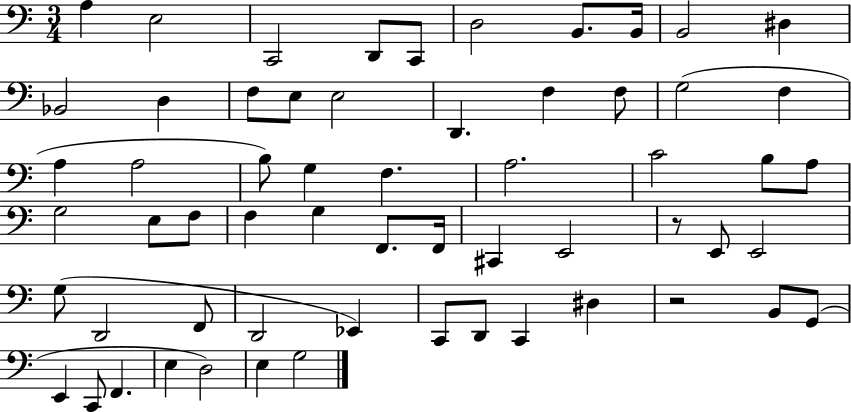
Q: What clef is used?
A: bass